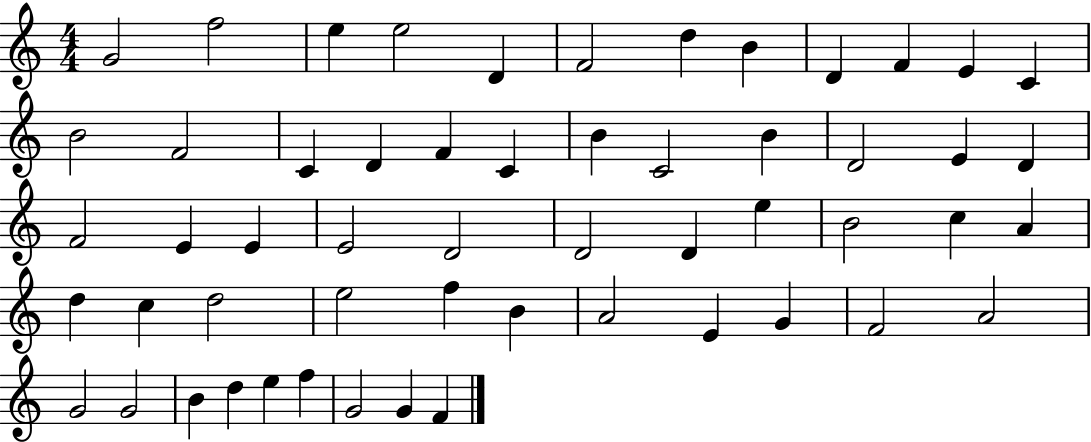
G4/h F5/h E5/q E5/h D4/q F4/h D5/q B4/q D4/q F4/q E4/q C4/q B4/h F4/h C4/q D4/q F4/q C4/q B4/q C4/h B4/q D4/h E4/q D4/q F4/h E4/q E4/q E4/h D4/h D4/h D4/q E5/q B4/h C5/q A4/q D5/q C5/q D5/h E5/h F5/q B4/q A4/h E4/q G4/q F4/h A4/h G4/h G4/h B4/q D5/q E5/q F5/q G4/h G4/q F4/q